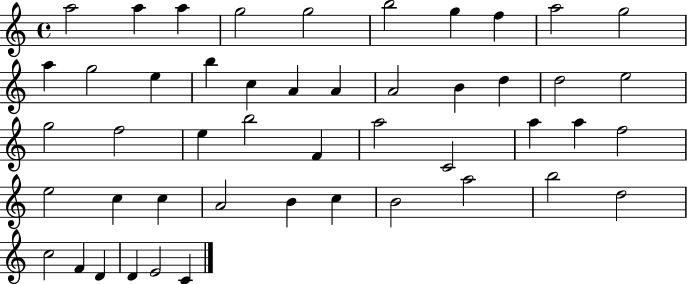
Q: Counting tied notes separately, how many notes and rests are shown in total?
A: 48